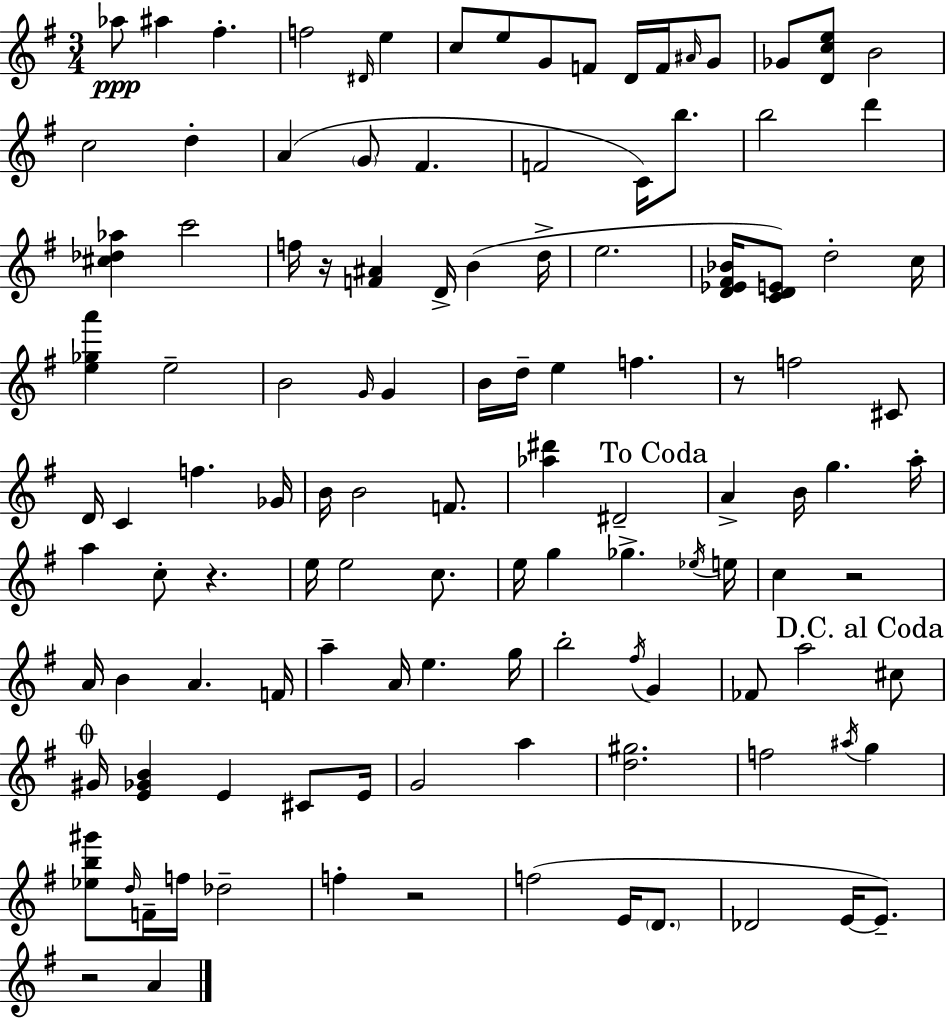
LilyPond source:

{
  \clef treble
  \numericTimeSignature
  \time 3/4
  \key g \major
  aes''8\ppp ais''4 fis''4.-. | f''2 \grace { dis'16 } e''4 | c''8 e''8 g'8 f'8 d'16 f'16 \grace { ais'16 } g'8 | ges'8 <d' c'' e''>8 b'2 | \break c''2 d''4-. | a'4( \parenthesize g'8 fis'4. | f'2 c'16) b''8. | b''2 d'''4 | \break <cis'' des'' aes''>4 c'''2 | f''16 r16 <f' ais'>4 d'16-> b'4( d''16-> | e''2. | <d' ees' fis' bes'>16 <c' d' e'>8) d''2-. c''16 | \break <e'' ges'' a'''>4 e''2-- | b'2 \grace { g'16 } g'4 | b'16 d''16-- e''4 f''4. | r8 f''2 cis'8 | \break d'16 c'4 f''4. ges'16 | b'16 b'2 f'8. | <aes'' dis'''>4 dis'2-- | \once \override Score.RehearsalMark.break-visibility = #begin-of-line-invisible \once \override Score.RehearsalMark.self-alignment-X = #RIGHT \mark "To Coda" a'4-> b'16 g''4. a''16-. | \break a''4 c''8-. r4. | e''16 e''2 c''8. | e''16 g''4 ges''4.-> \acciaccatura { ees''16 } e''16 | c''4 r2 | \break a'16 b'4 a'4. f'16 | a''4-- a'16 e''4. g''16 | b''2-. \acciaccatura { fis''16 } g'4 | fes'8 a''2 cis''8 | \break \once \override Score.RehearsalMark.break-visibility = #begin-of-line-invisible \once \override Score.RehearsalMark.self-alignment-X = #RIGHT \mark "D.C. al Coda" <>^\markup { \musicglyph "scripts.coda" } gis'16 <e' ges' b'>4 e'4 cis'8 e'16 | g'2 a''4 | <d'' gis''>2. | f''2 \acciaccatura { ais''16 } g''4 | \break <ees'' b'' gis'''>8 \grace { d''16 } f'16-- f''16 des''2-- | f''4-. r2 | f''2( e'16 \parenthesize d'8. | des'2 e'16~ e'8.--) | \break r2 a'4 | \bar "|."
}